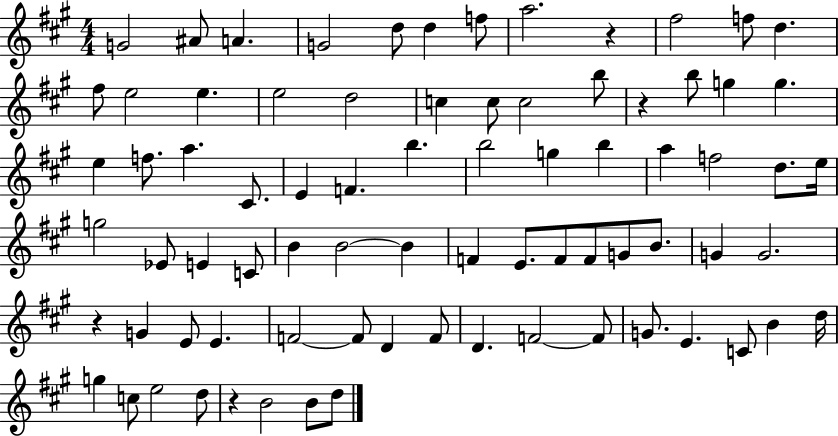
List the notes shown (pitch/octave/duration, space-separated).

G4/h A#4/e A4/q. G4/h D5/e D5/q F5/e A5/h. R/q F#5/h F5/e D5/q. F#5/e E5/h E5/q. E5/h D5/h C5/q C5/e C5/h B5/e R/q B5/e G5/q G5/q. E5/q F5/e. A5/q. C#4/e. E4/q F4/q. B5/q. B5/h G5/q B5/q A5/q F5/h D5/e. E5/s G5/h Eb4/e E4/q C4/e B4/q B4/h B4/q F4/q E4/e. F4/e F4/e G4/e B4/e. G4/q G4/h. R/q G4/q E4/e E4/q. F4/h F4/e D4/q F4/e D4/q. F4/h F4/e G4/e. E4/q. C4/e B4/q D5/s G5/q C5/e E5/h D5/e R/q B4/h B4/e D5/e